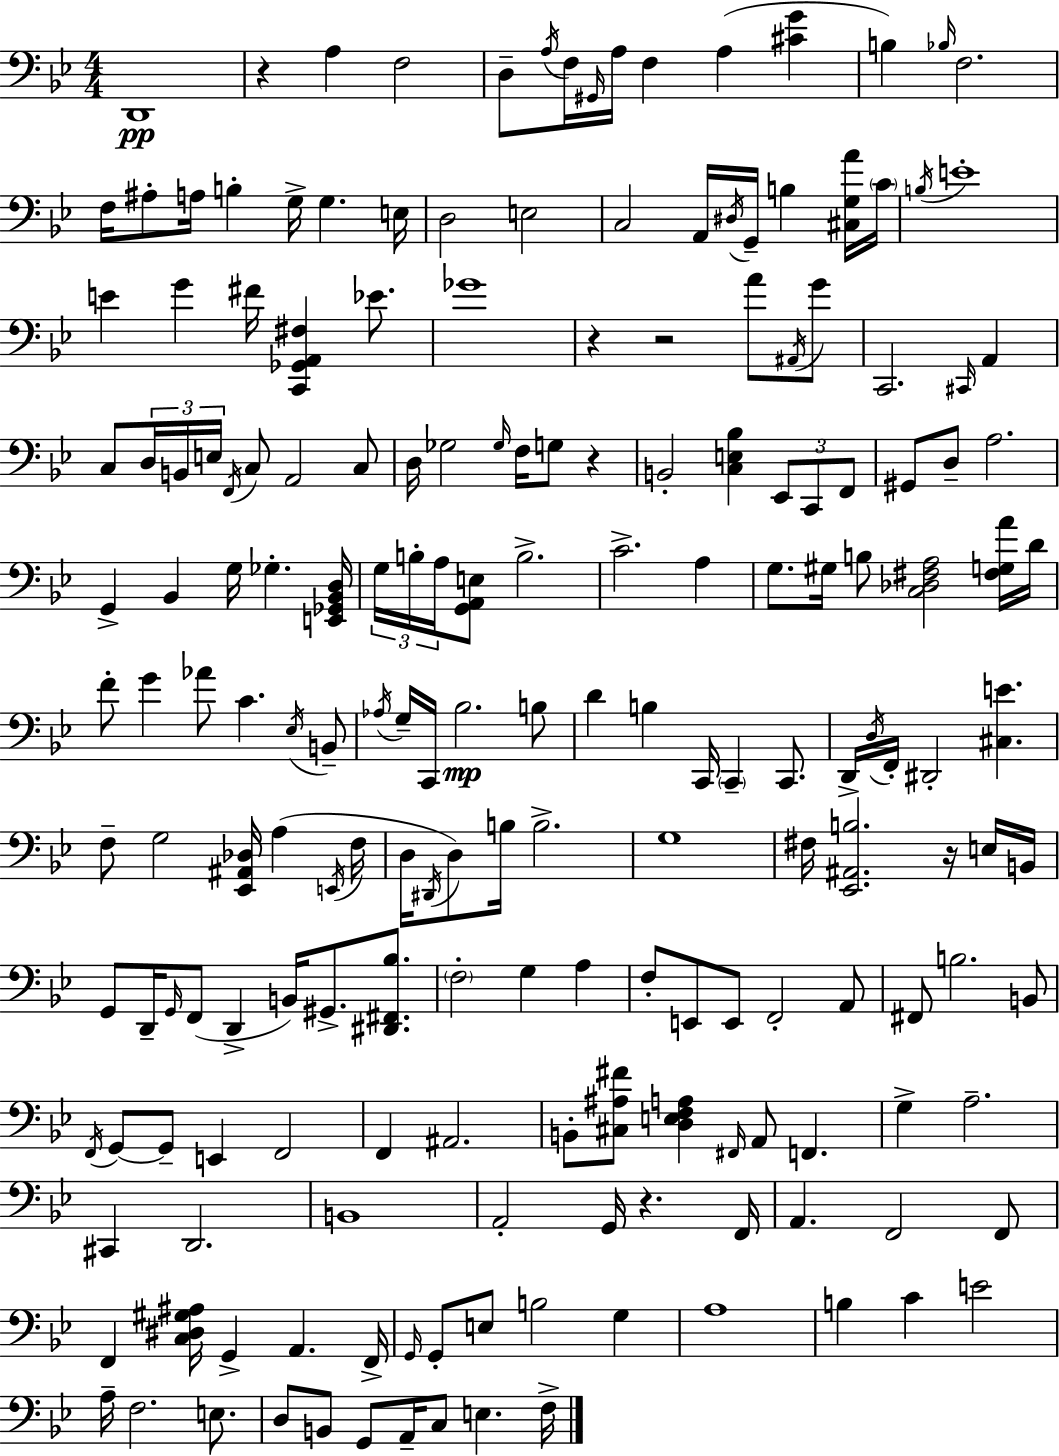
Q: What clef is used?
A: bass